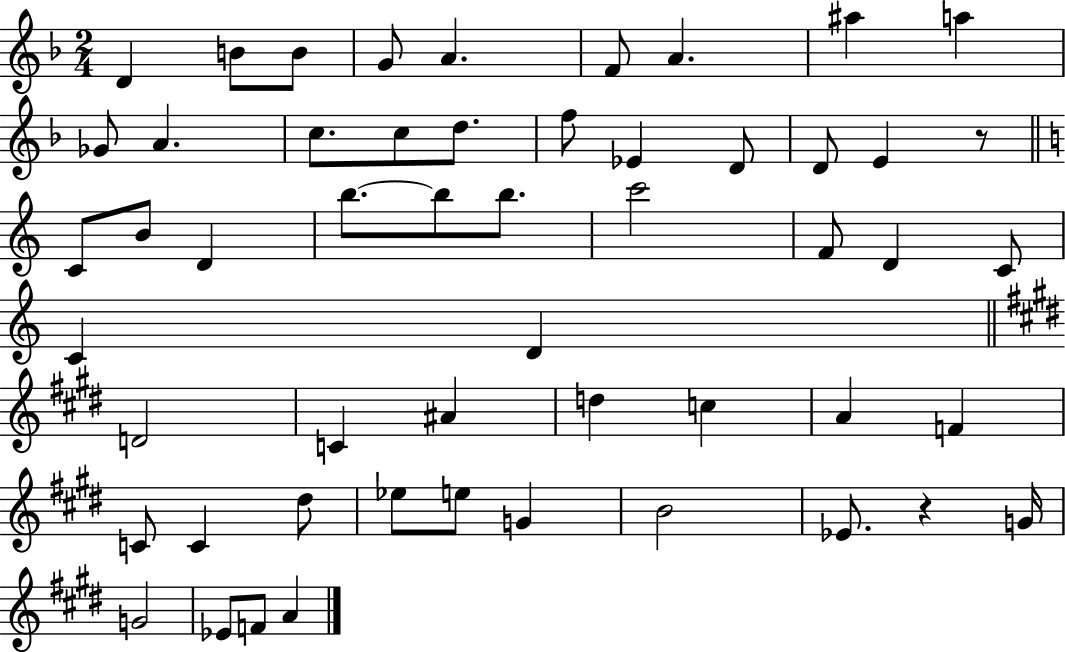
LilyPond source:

{
  \clef treble
  \numericTimeSignature
  \time 2/4
  \key f \major
  d'4 b'8 b'8 | g'8 a'4. | f'8 a'4. | ais''4 a''4 | \break ges'8 a'4. | c''8. c''8 d''8. | f''8 ees'4 d'8 | d'8 e'4 r8 | \break \bar "||" \break \key c \major c'8 b'8 d'4 | b''8.~ b''8 b''8. | c'''2 | f'8 d'4 c'8 | \break c'4 d'4 | \bar "||" \break \key e \major d'2 | c'4 ais'4 | d''4 c''4 | a'4 f'4 | \break c'8 c'4 dis''8 | ees''8 e''8 g'4 | b'2 | ees'8. r4 g'16 | \break g'2 | ees'8 f'8 a'4 | \bar "|."
}